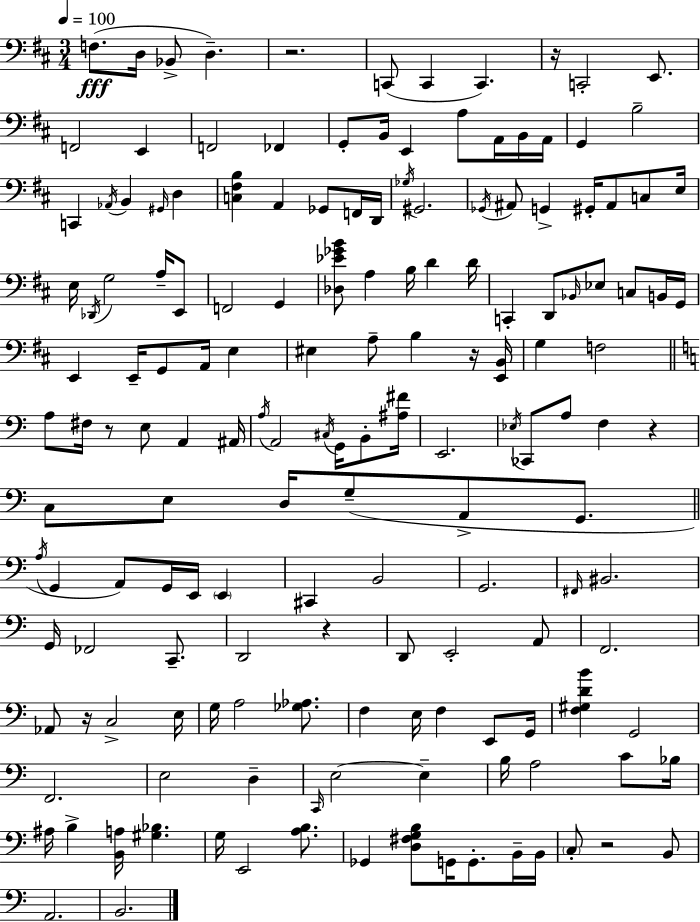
F3/e. D3/s Bb2/e D3/q. R/h. C2/e C2/q C2/q. R/s C2/h E2/e. F2/h E2/q F2/h Fb2/q G2/e B2/s E2/q A3/e A2/s B2/s A2/s G2/q B3/h C2/q {Ab2/s} B2/q {G#2/s} D3/q [C3,F#3,B3]/q A2/q Gb2/e F2/s D2/s {Gb3/s} G#2/h. {Gb2/s} A#2/e G2/q G#2/s A#2/e C3/e E3/s E3/s {Db2/s} G3/h A3/s E2/e F2/h G2/q [Db3,Eb4,Gb4,B4]/e A3/q B3/s D4/q D4/s C2/q D2/e {Bb2/s} Eb3/e C3/e B2/s G2/s E2/q E2/s G2/e A2/s E3/q E#3/q A3/e B3/q R/s [E2,B2]/s G3/q F3/h A3/e F#3/s R/e E3/e A2/q A#2/s {A3/s} A2/h {C#3/s} G2/s B2/e [A#3,F#4]/s E2/h. {Eb3/s} Cb2/e A3/e F3/q R/q C3/e E3/e D3/s G3/e A2/e G2/e. {A3/s} G2/q A2/e G2/s E2/s E2/q C#2/q B2/h G2/h. {F#2/s} B#2/h. G2/s Fb2/h C2/e. D2/h R/q D2/e E2/h A2/e F2/h. Ab2/e R/s C3/h E3/s G3/s A3/h [Gb3,Ab3]/e. F3/q E3/s F3/q E2/e G2/s [F3,G#3,D4,B4]/q G2/h F2/h. E3/h D3/q {C2/s} E3/h E3/q B3/s A3/h C4/e Bb3/s A#3/s B3/q [B2,A3]/s [G#3,Bb3]/q. G3/s E2/h [A3,B3]/e. Gb2/q [D3,F#3,G3,B3]/e G2/s G2/e. B2/s B2/s C3/e R/h B2/e A2/h. B2/h.